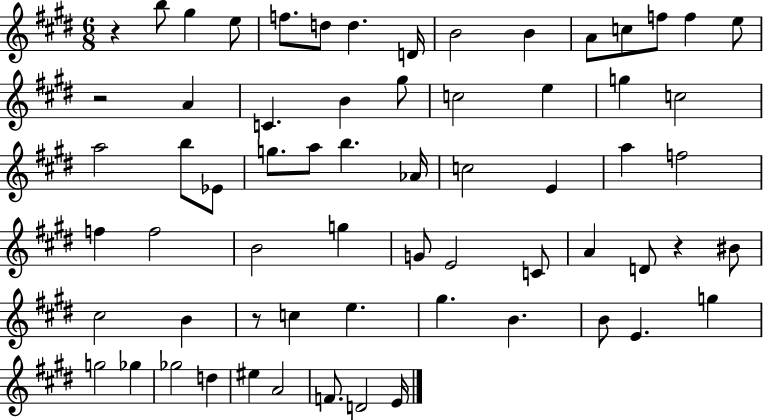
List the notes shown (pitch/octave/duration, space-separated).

R/q B5/e G#5/q E5/e F5/e. D5/e D5/q. D4/s B4/h B4/q A4/e C5/e F5/e F5/q E5/e R/h A4/q C4/q. B4/q G#5/e C5/h E5/q G5/q C5/h A5/h B5/e Eb4/e G5/e. A5/e B5/q. Ab4/s C5/h E4/q A5/q F5/h F5/q F5/h B4/h G5/q G4/e E4/h C4/e A4/q D4/e R/q B#4/e C#5/h B4/q R/e C5/q E5/q. G#5/q. B4/q. B4/e E4/q. G5/q G5/h Gb5/q Gb5/h D5/q E#5/q A4/h F4/e. D4/h E4/s